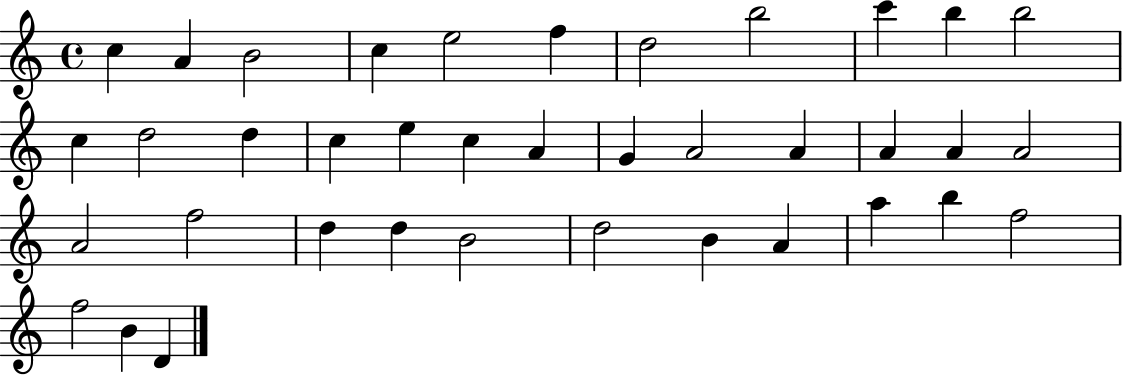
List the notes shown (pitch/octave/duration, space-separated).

C5/q A4/q B4/h C5/q E5/h F5/q D5/h B5/h C6/q B5/q B5/h C5/q D5/h D5/q C5/q E5/q C5/q A4/q G4/q A4/h A4/q A4/q A4/q A4/h A4/h F5/h D5/q D5/q B4/h D5/h B4/q A4/q A5/q B5/q F5/h F5/h B4/q D4/q